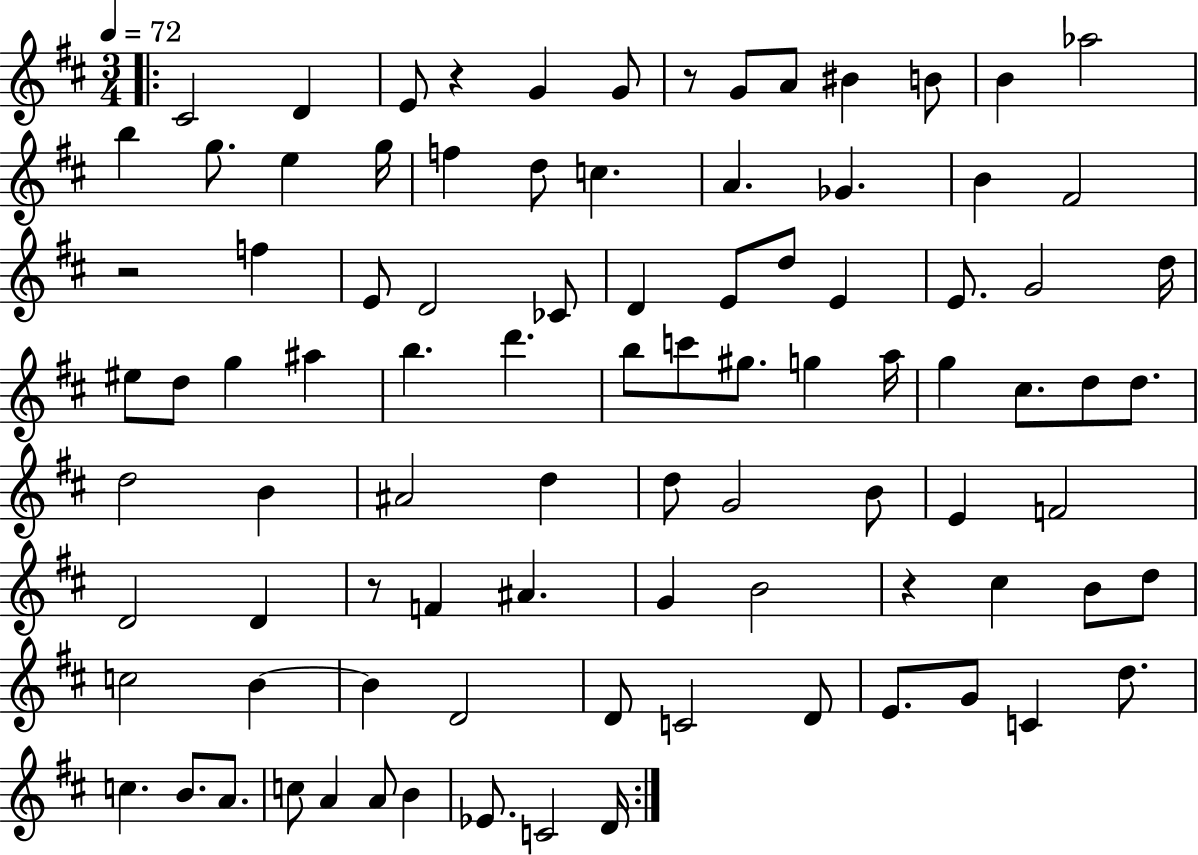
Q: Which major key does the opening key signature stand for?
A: D major